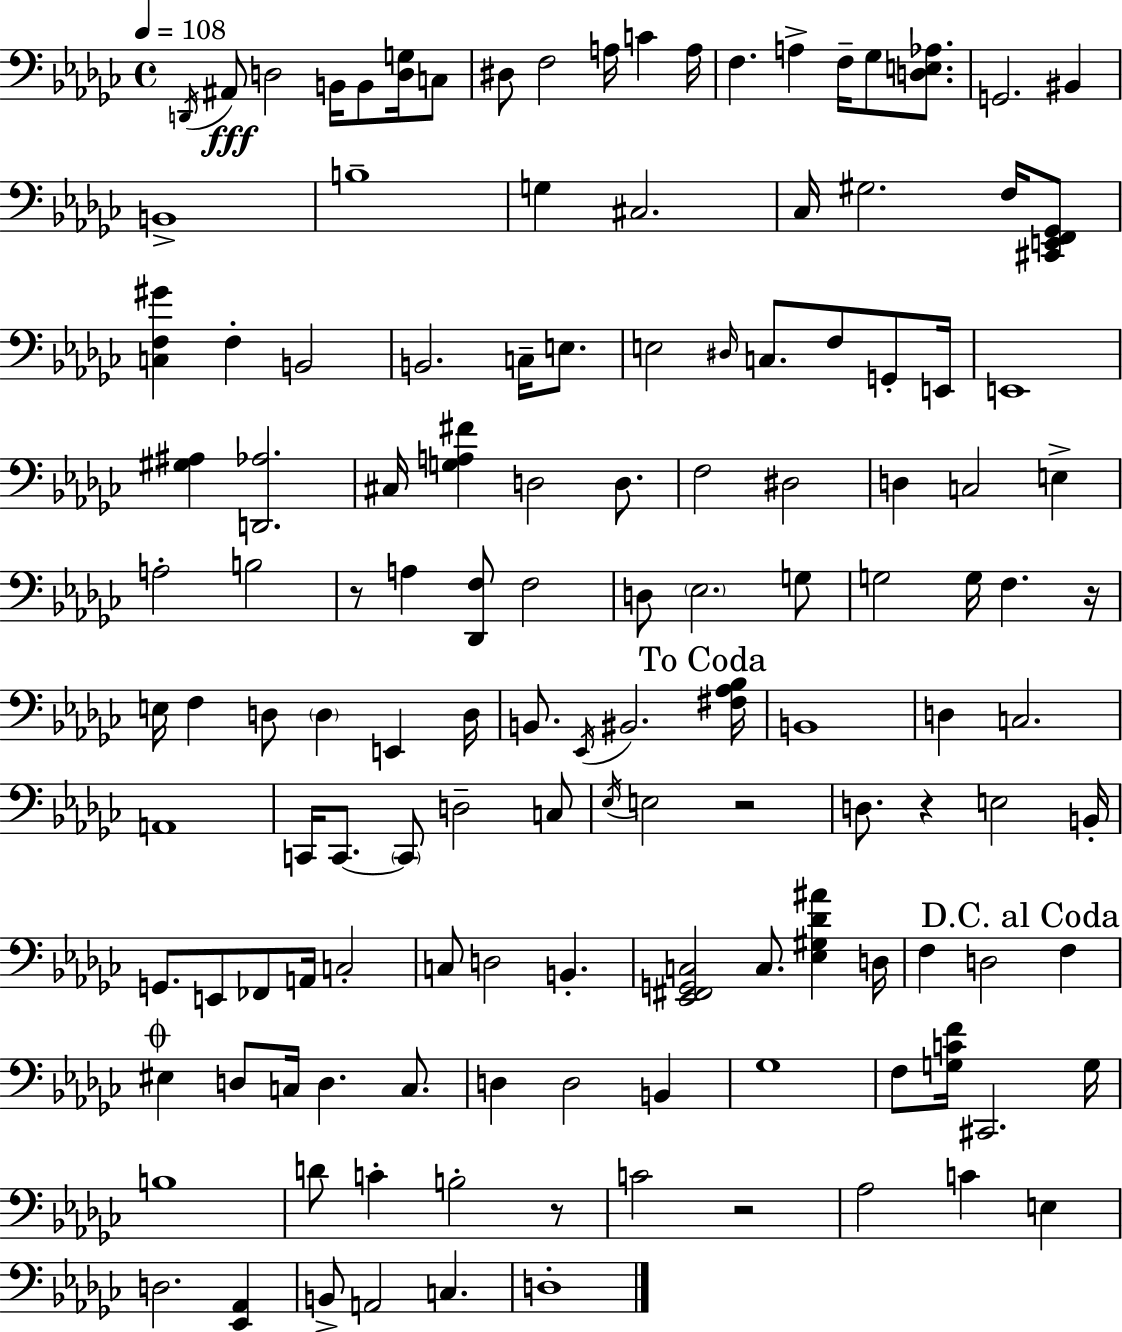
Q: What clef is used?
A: bass